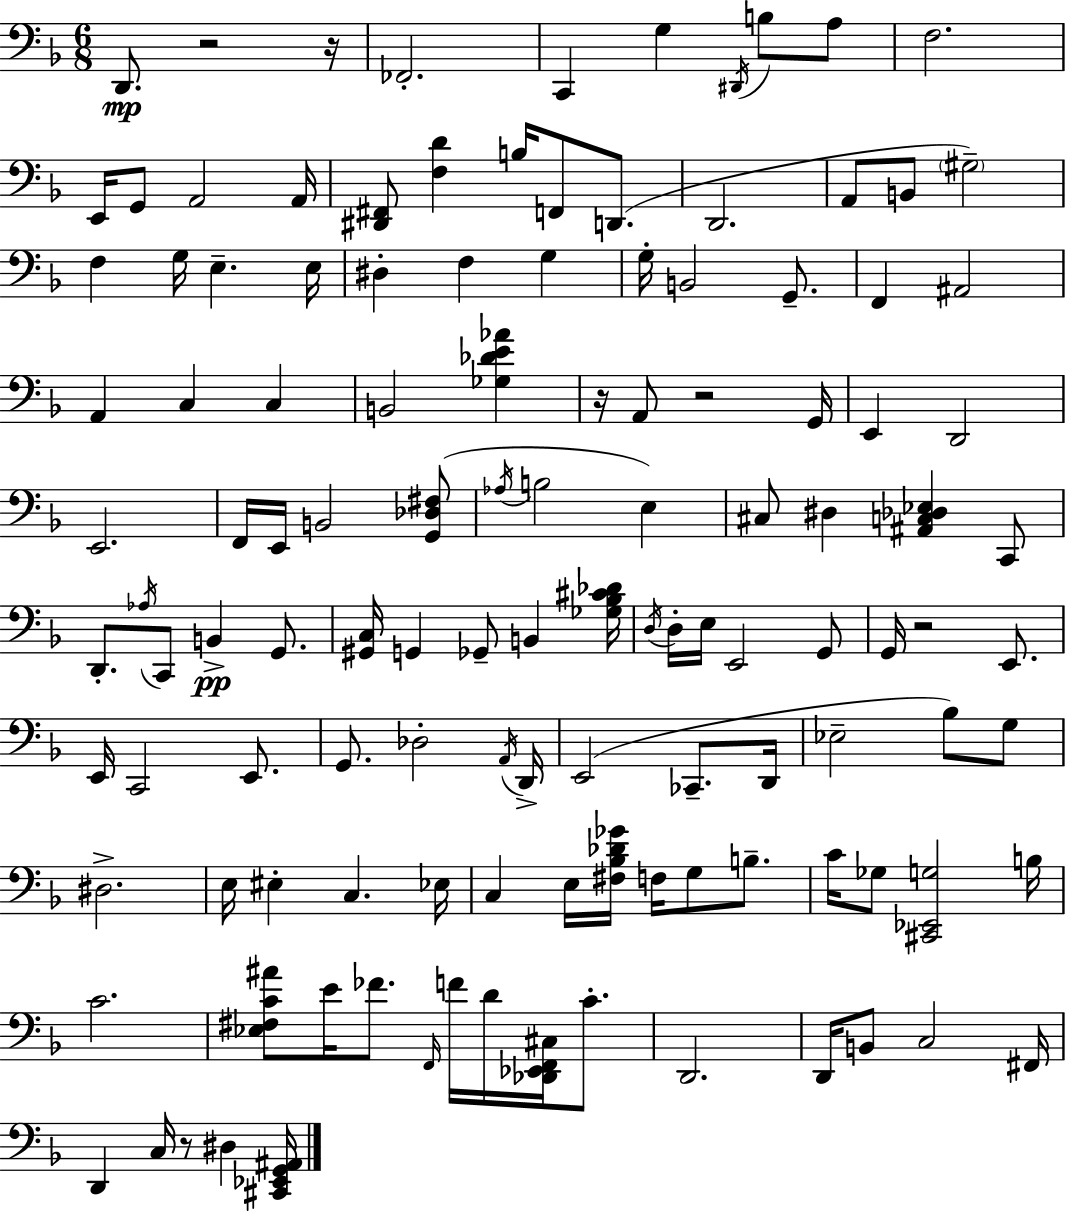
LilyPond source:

{
  \clef bass
  \numericTimeSignature
  \time 6/8
  \key f \major
  d,8.\mp r2 r16 | fes,2.-. | c,4 g4 \acciaccatura { dis,16 } b8 a8 | f2. | \break e,16 g,8 a,2 a,16 | <dis, fis,>8 <f d'>4 b16 f,8 d,8.( | d,2. | a,8 b,8 \parenthesize gis2--) | \break f4 g16 e4.-- e16 | dis4-. f4 g4 | g16-. b,2 g,8.-- | f,4 ais,2 | \break a,4 c4 c4 | b,2 <ges des' e' aes'>4 | r16 a,8 r2 g,16 | e,4 d,2 | \break e,2. | f,16 e,16 b,2 <g, des fis>8( | \acciaccatura { aes16 } b2 e4) | cis8 dis4 <ais, c des ees>4 c,8 | \break d,8.-. \acciaccatura { aes16 } c,8 b,4->\pp g,8. | <gis, c>16 g,4 ges,8-- b,4 <ges bes cis' des'>16 | \acciaccatura { d16 } d16-. e16 e,2 g,8 | g,16 r2 e,8. | \break e,16 c,2 e,8. | g,8. des2-. \acciaccatura { a,16 } d,16-> | e,2( ces,8.-- d,16 | ees2-- bes8) g8 | \break dis2.-> | e16 eis4-. c4. ees16 | c4 e16 <fis bes des' ges'>16 f16 g8 b8.-- | c'16 ges8 <cis, ees, g>2 b16 | \break c'2. | <ees fis c' ais'>8 e'16 fes'8. \grace { f,16 } f'16 d'16 <des, ees, f, cis>16 c'8.-. | d,2. | d,16 b,8 c2 fis,16 | \break d,4 c16 r8 dis4 <cis, ees, g, ais,>16 | \bar "|."
}